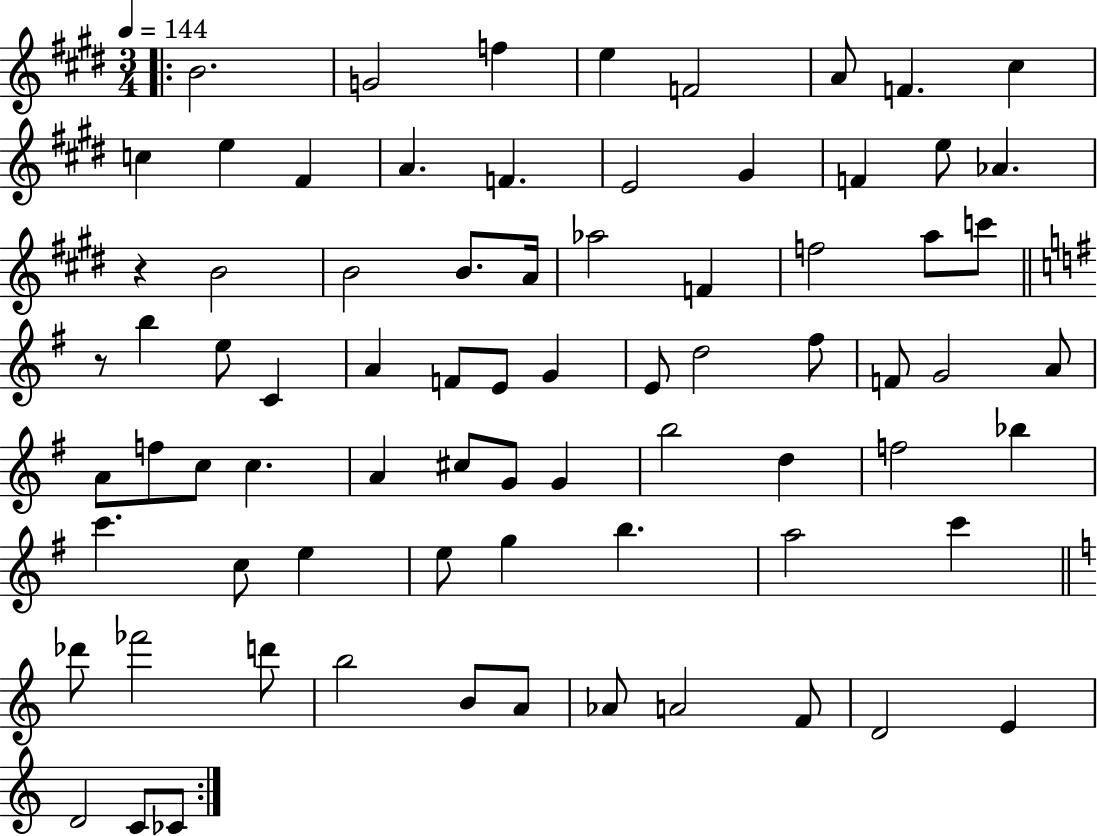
{
  \clef treble
  \numericTimeSignature
  \time 3/4
  \key e \major
  \tempo 4 = 144
  \repeat volta 2 { \bar ".|:" b'2. | g'2 f''4 | e''4 f'2 | a'8 f'4. cis''4 | \break c''4 e''4 fis'4 | a'4. f'4. | e'2 gis'4 | f'4 e''8 aes'4. | \break r4 b'2 | b'2 b'8. a'16 | aes''2 f'4 | f''2 a''8 c'''8 | \break \bar "||" \break \key g \major r8 b''4 e''8 c'4 | a'4 f'8 e'8 g'4 | e'8 d''2 fis''8 | f'8 g'2 a'8 | \break a'8 f''8 c''8 c''4. | a'4 cis''8 g'8 g'4 | b''2 d''4 | f''2 bes''4 | \break c'''4. c''8 e''4 | e''8 g''4 b''4. | a''2 c'''4 | \bar "||" \break \key c \major des'''8 fes'''2 d'''8 | b''2 b'8 a'8 | aes'8 a'2 f'8 | d'2 e'4 | \break d'2 c'8 ces'8 | }
}